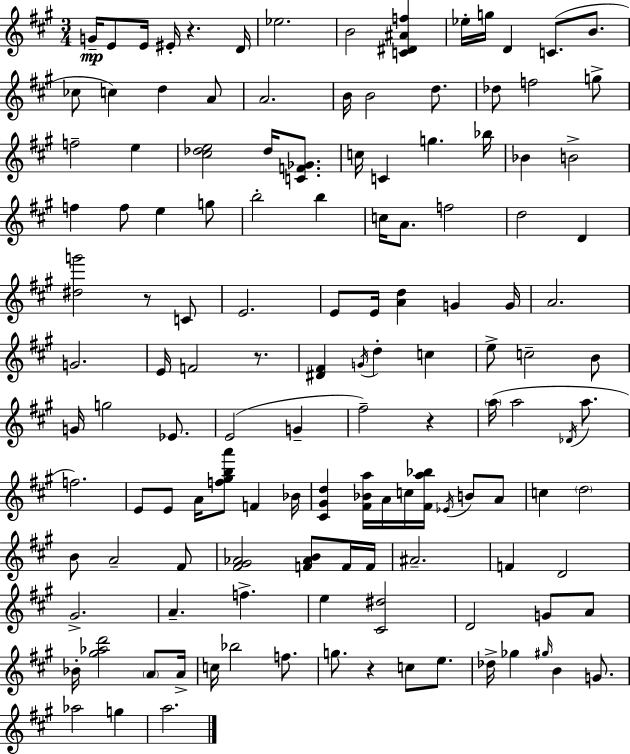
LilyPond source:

{
  \clef treble
  \numericTimeSignature
  \time 3/4
  \key a \major
  g'16--\mp e'8 e'16 eis'16-. r4. d'16 | ees''2. | b'2 <c' dis' ais' f''>4 | ees''16-. g''16 d'4 c'8.( b'8. | \break ces''8 c''4) d''4 a'8 | a'2. | b'16 b'2 d''8. | des''8 f''2 g''8-> | \break f''2-- e''4 | <cis'' des'' e''>2 des''16 <c' f' ges'>8. | c''16 c'4 g''4. bes''16 | bes'4 b'2-> | \break f''4 f''8 e''4 g''8 | b''2-. b''4 | c''16 a'8. f''2 | d''2 d'4 | \break <dis'' g'''>2 r8 c'8 | e'2. | e'8 e'16 <a' d''>4 g'4 g'16 | a'2. | \break g'2. | e'16 f'2 r8. | <dis' fis'>4 \acciaccatura { g'16 } d''4-. c''4 | e''8-> c''2-- b'8 | \break g'16 g''2 ees'8. | e'2( g'4-- | fis''2--) r4 | \parenthesize a''16( a''2 \acciaccatura { des'16 } a''8. | \break f''2.) | e'8 e'8 a'16 <f'' gis'' b'' a'''>8 f'4 bes'16 | <cis' gis' d''>4 <fis' bes' a''>16 a'16 c''16 <fis' a'' bes''>16 \acciaccatura { ees'16 } b'8 a'8 | c''4 \parenthesize d''2 | \break b'8 a'2-- fis'8 | <fis' gis' aes'>2 <f' aes' b'>8 f'16 f'16 | ais'2.-- | f'4 d'2 | \break gis'2.-> | a'4.-- f''4.-> | e''4 <cis' dis''>2 | d'2 g'8 a'8 | \break bes'16-. <gis'' aes'' d'''>2 \parenthesize a'8 a'16-> | c''16 bes''2 f''8. | g''8. r4 c''8 e''8. | des''16-> ges''4 \grace { gis''16 } b'4 g'8. | \break aes''2 g''4 | a''2. | \bar "|."
}